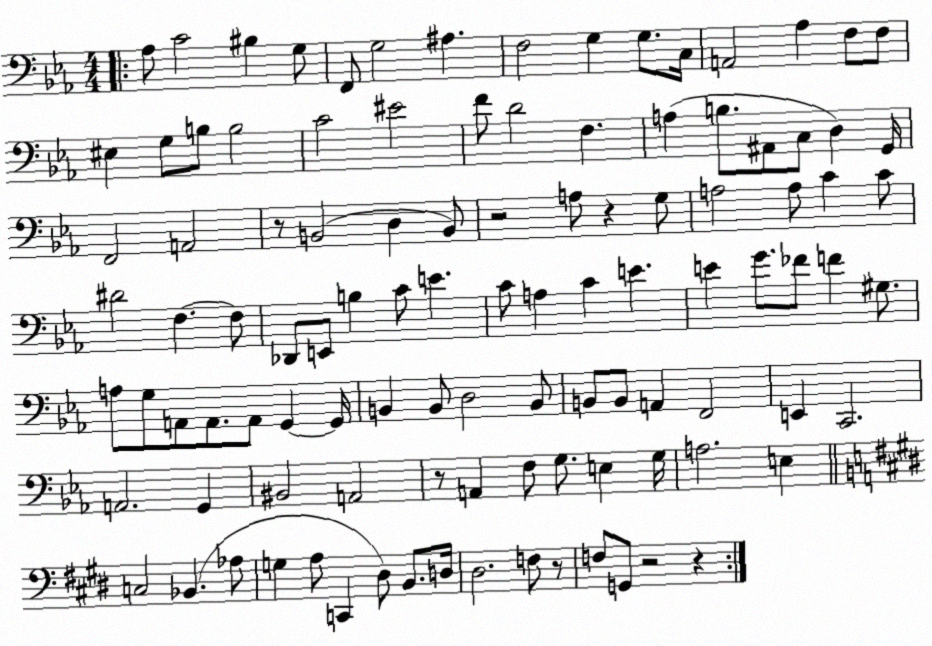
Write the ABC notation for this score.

X:1
T:
M:4/4
L:1/8
K:Eb clef=bass
|: A, C4 ^B,2 G, | F,, G,4 ^A,3 | F,4 G,2 G,3/2 C,/2 | =A,,4 _A,2 F, F, |
^E,2 G, =B, =B,4 | C4 ^E4 | F D4 F,3 | (=A,2 =B,3/2 ^A,, C, D,2) G,,/2 |
F,,4 =A,,4 | z (=B,,4 D,2 =B,,) | z4 =A, z2 G, | =A,4 =A, C2 C |
^D4 F,3- F, | _D,, =E,, =B,2 C =E3 | C =A,2 C2 =E3 | =E2 G3/2 _F =F2 ^G,3/2 |
=A, G, =A,, =A,,3/2 =A,, G,,2- G,,/2 | =B,,2 =B,, D,4 =B,, | =B,, =B,, =A,,2 F,,4 | =E,,2 C,,6 |
=A,,6 G,,2 | ^B,,4 =A,,4 | z =A,,2 F, G,3/2 =E,2 G,/2 | =A,6 =E,2 ||
K:E clef=bass
=C,4 (_B,,3 _A, | =G,2 A, =C,,2 D,) B,,3/2 =D,/2 | D,6 =F, z | =F, =G,, z4 z2 :|